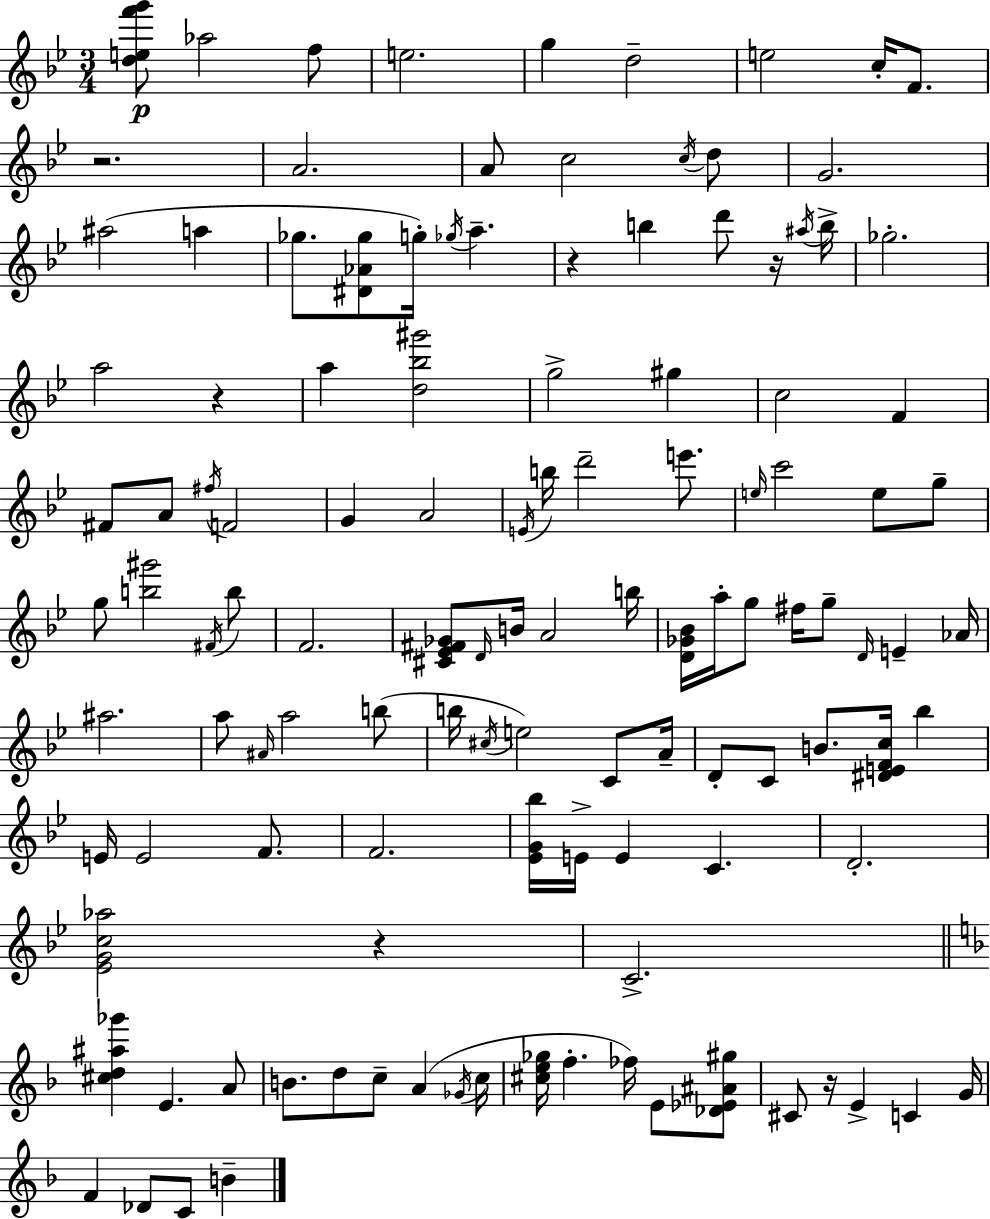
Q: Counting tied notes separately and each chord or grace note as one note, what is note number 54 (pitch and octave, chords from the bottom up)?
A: [C#4,Eb4,F#4,Gb4]